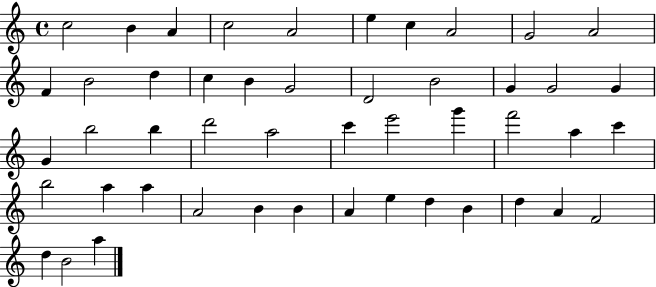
{
  \clef treble
  \time 4/4
  \defaultTimeSignature
  \key c \major
  c''2 b'4 a'4 | c''2 a'2 | e''4 c''4 a'2 | g'2 a'2 | \break f'4 b'2 d''4 | c''4 b'4 g'2 | d'2 b'2 | g'4 g'2 g'4 | \break g'4 b''2 b''4 | d'''2 a''2 | c'''4 e'''2 g'''4 | f'''2 a''4 c'''4 | \break b''2 a''4 a''4 | a'2 b'4 b'4 | a'4 e''4 d''4 b'4 | d''4 a'4 f'2 | \break d''4 b'2 a''4 | \bar "|."
}